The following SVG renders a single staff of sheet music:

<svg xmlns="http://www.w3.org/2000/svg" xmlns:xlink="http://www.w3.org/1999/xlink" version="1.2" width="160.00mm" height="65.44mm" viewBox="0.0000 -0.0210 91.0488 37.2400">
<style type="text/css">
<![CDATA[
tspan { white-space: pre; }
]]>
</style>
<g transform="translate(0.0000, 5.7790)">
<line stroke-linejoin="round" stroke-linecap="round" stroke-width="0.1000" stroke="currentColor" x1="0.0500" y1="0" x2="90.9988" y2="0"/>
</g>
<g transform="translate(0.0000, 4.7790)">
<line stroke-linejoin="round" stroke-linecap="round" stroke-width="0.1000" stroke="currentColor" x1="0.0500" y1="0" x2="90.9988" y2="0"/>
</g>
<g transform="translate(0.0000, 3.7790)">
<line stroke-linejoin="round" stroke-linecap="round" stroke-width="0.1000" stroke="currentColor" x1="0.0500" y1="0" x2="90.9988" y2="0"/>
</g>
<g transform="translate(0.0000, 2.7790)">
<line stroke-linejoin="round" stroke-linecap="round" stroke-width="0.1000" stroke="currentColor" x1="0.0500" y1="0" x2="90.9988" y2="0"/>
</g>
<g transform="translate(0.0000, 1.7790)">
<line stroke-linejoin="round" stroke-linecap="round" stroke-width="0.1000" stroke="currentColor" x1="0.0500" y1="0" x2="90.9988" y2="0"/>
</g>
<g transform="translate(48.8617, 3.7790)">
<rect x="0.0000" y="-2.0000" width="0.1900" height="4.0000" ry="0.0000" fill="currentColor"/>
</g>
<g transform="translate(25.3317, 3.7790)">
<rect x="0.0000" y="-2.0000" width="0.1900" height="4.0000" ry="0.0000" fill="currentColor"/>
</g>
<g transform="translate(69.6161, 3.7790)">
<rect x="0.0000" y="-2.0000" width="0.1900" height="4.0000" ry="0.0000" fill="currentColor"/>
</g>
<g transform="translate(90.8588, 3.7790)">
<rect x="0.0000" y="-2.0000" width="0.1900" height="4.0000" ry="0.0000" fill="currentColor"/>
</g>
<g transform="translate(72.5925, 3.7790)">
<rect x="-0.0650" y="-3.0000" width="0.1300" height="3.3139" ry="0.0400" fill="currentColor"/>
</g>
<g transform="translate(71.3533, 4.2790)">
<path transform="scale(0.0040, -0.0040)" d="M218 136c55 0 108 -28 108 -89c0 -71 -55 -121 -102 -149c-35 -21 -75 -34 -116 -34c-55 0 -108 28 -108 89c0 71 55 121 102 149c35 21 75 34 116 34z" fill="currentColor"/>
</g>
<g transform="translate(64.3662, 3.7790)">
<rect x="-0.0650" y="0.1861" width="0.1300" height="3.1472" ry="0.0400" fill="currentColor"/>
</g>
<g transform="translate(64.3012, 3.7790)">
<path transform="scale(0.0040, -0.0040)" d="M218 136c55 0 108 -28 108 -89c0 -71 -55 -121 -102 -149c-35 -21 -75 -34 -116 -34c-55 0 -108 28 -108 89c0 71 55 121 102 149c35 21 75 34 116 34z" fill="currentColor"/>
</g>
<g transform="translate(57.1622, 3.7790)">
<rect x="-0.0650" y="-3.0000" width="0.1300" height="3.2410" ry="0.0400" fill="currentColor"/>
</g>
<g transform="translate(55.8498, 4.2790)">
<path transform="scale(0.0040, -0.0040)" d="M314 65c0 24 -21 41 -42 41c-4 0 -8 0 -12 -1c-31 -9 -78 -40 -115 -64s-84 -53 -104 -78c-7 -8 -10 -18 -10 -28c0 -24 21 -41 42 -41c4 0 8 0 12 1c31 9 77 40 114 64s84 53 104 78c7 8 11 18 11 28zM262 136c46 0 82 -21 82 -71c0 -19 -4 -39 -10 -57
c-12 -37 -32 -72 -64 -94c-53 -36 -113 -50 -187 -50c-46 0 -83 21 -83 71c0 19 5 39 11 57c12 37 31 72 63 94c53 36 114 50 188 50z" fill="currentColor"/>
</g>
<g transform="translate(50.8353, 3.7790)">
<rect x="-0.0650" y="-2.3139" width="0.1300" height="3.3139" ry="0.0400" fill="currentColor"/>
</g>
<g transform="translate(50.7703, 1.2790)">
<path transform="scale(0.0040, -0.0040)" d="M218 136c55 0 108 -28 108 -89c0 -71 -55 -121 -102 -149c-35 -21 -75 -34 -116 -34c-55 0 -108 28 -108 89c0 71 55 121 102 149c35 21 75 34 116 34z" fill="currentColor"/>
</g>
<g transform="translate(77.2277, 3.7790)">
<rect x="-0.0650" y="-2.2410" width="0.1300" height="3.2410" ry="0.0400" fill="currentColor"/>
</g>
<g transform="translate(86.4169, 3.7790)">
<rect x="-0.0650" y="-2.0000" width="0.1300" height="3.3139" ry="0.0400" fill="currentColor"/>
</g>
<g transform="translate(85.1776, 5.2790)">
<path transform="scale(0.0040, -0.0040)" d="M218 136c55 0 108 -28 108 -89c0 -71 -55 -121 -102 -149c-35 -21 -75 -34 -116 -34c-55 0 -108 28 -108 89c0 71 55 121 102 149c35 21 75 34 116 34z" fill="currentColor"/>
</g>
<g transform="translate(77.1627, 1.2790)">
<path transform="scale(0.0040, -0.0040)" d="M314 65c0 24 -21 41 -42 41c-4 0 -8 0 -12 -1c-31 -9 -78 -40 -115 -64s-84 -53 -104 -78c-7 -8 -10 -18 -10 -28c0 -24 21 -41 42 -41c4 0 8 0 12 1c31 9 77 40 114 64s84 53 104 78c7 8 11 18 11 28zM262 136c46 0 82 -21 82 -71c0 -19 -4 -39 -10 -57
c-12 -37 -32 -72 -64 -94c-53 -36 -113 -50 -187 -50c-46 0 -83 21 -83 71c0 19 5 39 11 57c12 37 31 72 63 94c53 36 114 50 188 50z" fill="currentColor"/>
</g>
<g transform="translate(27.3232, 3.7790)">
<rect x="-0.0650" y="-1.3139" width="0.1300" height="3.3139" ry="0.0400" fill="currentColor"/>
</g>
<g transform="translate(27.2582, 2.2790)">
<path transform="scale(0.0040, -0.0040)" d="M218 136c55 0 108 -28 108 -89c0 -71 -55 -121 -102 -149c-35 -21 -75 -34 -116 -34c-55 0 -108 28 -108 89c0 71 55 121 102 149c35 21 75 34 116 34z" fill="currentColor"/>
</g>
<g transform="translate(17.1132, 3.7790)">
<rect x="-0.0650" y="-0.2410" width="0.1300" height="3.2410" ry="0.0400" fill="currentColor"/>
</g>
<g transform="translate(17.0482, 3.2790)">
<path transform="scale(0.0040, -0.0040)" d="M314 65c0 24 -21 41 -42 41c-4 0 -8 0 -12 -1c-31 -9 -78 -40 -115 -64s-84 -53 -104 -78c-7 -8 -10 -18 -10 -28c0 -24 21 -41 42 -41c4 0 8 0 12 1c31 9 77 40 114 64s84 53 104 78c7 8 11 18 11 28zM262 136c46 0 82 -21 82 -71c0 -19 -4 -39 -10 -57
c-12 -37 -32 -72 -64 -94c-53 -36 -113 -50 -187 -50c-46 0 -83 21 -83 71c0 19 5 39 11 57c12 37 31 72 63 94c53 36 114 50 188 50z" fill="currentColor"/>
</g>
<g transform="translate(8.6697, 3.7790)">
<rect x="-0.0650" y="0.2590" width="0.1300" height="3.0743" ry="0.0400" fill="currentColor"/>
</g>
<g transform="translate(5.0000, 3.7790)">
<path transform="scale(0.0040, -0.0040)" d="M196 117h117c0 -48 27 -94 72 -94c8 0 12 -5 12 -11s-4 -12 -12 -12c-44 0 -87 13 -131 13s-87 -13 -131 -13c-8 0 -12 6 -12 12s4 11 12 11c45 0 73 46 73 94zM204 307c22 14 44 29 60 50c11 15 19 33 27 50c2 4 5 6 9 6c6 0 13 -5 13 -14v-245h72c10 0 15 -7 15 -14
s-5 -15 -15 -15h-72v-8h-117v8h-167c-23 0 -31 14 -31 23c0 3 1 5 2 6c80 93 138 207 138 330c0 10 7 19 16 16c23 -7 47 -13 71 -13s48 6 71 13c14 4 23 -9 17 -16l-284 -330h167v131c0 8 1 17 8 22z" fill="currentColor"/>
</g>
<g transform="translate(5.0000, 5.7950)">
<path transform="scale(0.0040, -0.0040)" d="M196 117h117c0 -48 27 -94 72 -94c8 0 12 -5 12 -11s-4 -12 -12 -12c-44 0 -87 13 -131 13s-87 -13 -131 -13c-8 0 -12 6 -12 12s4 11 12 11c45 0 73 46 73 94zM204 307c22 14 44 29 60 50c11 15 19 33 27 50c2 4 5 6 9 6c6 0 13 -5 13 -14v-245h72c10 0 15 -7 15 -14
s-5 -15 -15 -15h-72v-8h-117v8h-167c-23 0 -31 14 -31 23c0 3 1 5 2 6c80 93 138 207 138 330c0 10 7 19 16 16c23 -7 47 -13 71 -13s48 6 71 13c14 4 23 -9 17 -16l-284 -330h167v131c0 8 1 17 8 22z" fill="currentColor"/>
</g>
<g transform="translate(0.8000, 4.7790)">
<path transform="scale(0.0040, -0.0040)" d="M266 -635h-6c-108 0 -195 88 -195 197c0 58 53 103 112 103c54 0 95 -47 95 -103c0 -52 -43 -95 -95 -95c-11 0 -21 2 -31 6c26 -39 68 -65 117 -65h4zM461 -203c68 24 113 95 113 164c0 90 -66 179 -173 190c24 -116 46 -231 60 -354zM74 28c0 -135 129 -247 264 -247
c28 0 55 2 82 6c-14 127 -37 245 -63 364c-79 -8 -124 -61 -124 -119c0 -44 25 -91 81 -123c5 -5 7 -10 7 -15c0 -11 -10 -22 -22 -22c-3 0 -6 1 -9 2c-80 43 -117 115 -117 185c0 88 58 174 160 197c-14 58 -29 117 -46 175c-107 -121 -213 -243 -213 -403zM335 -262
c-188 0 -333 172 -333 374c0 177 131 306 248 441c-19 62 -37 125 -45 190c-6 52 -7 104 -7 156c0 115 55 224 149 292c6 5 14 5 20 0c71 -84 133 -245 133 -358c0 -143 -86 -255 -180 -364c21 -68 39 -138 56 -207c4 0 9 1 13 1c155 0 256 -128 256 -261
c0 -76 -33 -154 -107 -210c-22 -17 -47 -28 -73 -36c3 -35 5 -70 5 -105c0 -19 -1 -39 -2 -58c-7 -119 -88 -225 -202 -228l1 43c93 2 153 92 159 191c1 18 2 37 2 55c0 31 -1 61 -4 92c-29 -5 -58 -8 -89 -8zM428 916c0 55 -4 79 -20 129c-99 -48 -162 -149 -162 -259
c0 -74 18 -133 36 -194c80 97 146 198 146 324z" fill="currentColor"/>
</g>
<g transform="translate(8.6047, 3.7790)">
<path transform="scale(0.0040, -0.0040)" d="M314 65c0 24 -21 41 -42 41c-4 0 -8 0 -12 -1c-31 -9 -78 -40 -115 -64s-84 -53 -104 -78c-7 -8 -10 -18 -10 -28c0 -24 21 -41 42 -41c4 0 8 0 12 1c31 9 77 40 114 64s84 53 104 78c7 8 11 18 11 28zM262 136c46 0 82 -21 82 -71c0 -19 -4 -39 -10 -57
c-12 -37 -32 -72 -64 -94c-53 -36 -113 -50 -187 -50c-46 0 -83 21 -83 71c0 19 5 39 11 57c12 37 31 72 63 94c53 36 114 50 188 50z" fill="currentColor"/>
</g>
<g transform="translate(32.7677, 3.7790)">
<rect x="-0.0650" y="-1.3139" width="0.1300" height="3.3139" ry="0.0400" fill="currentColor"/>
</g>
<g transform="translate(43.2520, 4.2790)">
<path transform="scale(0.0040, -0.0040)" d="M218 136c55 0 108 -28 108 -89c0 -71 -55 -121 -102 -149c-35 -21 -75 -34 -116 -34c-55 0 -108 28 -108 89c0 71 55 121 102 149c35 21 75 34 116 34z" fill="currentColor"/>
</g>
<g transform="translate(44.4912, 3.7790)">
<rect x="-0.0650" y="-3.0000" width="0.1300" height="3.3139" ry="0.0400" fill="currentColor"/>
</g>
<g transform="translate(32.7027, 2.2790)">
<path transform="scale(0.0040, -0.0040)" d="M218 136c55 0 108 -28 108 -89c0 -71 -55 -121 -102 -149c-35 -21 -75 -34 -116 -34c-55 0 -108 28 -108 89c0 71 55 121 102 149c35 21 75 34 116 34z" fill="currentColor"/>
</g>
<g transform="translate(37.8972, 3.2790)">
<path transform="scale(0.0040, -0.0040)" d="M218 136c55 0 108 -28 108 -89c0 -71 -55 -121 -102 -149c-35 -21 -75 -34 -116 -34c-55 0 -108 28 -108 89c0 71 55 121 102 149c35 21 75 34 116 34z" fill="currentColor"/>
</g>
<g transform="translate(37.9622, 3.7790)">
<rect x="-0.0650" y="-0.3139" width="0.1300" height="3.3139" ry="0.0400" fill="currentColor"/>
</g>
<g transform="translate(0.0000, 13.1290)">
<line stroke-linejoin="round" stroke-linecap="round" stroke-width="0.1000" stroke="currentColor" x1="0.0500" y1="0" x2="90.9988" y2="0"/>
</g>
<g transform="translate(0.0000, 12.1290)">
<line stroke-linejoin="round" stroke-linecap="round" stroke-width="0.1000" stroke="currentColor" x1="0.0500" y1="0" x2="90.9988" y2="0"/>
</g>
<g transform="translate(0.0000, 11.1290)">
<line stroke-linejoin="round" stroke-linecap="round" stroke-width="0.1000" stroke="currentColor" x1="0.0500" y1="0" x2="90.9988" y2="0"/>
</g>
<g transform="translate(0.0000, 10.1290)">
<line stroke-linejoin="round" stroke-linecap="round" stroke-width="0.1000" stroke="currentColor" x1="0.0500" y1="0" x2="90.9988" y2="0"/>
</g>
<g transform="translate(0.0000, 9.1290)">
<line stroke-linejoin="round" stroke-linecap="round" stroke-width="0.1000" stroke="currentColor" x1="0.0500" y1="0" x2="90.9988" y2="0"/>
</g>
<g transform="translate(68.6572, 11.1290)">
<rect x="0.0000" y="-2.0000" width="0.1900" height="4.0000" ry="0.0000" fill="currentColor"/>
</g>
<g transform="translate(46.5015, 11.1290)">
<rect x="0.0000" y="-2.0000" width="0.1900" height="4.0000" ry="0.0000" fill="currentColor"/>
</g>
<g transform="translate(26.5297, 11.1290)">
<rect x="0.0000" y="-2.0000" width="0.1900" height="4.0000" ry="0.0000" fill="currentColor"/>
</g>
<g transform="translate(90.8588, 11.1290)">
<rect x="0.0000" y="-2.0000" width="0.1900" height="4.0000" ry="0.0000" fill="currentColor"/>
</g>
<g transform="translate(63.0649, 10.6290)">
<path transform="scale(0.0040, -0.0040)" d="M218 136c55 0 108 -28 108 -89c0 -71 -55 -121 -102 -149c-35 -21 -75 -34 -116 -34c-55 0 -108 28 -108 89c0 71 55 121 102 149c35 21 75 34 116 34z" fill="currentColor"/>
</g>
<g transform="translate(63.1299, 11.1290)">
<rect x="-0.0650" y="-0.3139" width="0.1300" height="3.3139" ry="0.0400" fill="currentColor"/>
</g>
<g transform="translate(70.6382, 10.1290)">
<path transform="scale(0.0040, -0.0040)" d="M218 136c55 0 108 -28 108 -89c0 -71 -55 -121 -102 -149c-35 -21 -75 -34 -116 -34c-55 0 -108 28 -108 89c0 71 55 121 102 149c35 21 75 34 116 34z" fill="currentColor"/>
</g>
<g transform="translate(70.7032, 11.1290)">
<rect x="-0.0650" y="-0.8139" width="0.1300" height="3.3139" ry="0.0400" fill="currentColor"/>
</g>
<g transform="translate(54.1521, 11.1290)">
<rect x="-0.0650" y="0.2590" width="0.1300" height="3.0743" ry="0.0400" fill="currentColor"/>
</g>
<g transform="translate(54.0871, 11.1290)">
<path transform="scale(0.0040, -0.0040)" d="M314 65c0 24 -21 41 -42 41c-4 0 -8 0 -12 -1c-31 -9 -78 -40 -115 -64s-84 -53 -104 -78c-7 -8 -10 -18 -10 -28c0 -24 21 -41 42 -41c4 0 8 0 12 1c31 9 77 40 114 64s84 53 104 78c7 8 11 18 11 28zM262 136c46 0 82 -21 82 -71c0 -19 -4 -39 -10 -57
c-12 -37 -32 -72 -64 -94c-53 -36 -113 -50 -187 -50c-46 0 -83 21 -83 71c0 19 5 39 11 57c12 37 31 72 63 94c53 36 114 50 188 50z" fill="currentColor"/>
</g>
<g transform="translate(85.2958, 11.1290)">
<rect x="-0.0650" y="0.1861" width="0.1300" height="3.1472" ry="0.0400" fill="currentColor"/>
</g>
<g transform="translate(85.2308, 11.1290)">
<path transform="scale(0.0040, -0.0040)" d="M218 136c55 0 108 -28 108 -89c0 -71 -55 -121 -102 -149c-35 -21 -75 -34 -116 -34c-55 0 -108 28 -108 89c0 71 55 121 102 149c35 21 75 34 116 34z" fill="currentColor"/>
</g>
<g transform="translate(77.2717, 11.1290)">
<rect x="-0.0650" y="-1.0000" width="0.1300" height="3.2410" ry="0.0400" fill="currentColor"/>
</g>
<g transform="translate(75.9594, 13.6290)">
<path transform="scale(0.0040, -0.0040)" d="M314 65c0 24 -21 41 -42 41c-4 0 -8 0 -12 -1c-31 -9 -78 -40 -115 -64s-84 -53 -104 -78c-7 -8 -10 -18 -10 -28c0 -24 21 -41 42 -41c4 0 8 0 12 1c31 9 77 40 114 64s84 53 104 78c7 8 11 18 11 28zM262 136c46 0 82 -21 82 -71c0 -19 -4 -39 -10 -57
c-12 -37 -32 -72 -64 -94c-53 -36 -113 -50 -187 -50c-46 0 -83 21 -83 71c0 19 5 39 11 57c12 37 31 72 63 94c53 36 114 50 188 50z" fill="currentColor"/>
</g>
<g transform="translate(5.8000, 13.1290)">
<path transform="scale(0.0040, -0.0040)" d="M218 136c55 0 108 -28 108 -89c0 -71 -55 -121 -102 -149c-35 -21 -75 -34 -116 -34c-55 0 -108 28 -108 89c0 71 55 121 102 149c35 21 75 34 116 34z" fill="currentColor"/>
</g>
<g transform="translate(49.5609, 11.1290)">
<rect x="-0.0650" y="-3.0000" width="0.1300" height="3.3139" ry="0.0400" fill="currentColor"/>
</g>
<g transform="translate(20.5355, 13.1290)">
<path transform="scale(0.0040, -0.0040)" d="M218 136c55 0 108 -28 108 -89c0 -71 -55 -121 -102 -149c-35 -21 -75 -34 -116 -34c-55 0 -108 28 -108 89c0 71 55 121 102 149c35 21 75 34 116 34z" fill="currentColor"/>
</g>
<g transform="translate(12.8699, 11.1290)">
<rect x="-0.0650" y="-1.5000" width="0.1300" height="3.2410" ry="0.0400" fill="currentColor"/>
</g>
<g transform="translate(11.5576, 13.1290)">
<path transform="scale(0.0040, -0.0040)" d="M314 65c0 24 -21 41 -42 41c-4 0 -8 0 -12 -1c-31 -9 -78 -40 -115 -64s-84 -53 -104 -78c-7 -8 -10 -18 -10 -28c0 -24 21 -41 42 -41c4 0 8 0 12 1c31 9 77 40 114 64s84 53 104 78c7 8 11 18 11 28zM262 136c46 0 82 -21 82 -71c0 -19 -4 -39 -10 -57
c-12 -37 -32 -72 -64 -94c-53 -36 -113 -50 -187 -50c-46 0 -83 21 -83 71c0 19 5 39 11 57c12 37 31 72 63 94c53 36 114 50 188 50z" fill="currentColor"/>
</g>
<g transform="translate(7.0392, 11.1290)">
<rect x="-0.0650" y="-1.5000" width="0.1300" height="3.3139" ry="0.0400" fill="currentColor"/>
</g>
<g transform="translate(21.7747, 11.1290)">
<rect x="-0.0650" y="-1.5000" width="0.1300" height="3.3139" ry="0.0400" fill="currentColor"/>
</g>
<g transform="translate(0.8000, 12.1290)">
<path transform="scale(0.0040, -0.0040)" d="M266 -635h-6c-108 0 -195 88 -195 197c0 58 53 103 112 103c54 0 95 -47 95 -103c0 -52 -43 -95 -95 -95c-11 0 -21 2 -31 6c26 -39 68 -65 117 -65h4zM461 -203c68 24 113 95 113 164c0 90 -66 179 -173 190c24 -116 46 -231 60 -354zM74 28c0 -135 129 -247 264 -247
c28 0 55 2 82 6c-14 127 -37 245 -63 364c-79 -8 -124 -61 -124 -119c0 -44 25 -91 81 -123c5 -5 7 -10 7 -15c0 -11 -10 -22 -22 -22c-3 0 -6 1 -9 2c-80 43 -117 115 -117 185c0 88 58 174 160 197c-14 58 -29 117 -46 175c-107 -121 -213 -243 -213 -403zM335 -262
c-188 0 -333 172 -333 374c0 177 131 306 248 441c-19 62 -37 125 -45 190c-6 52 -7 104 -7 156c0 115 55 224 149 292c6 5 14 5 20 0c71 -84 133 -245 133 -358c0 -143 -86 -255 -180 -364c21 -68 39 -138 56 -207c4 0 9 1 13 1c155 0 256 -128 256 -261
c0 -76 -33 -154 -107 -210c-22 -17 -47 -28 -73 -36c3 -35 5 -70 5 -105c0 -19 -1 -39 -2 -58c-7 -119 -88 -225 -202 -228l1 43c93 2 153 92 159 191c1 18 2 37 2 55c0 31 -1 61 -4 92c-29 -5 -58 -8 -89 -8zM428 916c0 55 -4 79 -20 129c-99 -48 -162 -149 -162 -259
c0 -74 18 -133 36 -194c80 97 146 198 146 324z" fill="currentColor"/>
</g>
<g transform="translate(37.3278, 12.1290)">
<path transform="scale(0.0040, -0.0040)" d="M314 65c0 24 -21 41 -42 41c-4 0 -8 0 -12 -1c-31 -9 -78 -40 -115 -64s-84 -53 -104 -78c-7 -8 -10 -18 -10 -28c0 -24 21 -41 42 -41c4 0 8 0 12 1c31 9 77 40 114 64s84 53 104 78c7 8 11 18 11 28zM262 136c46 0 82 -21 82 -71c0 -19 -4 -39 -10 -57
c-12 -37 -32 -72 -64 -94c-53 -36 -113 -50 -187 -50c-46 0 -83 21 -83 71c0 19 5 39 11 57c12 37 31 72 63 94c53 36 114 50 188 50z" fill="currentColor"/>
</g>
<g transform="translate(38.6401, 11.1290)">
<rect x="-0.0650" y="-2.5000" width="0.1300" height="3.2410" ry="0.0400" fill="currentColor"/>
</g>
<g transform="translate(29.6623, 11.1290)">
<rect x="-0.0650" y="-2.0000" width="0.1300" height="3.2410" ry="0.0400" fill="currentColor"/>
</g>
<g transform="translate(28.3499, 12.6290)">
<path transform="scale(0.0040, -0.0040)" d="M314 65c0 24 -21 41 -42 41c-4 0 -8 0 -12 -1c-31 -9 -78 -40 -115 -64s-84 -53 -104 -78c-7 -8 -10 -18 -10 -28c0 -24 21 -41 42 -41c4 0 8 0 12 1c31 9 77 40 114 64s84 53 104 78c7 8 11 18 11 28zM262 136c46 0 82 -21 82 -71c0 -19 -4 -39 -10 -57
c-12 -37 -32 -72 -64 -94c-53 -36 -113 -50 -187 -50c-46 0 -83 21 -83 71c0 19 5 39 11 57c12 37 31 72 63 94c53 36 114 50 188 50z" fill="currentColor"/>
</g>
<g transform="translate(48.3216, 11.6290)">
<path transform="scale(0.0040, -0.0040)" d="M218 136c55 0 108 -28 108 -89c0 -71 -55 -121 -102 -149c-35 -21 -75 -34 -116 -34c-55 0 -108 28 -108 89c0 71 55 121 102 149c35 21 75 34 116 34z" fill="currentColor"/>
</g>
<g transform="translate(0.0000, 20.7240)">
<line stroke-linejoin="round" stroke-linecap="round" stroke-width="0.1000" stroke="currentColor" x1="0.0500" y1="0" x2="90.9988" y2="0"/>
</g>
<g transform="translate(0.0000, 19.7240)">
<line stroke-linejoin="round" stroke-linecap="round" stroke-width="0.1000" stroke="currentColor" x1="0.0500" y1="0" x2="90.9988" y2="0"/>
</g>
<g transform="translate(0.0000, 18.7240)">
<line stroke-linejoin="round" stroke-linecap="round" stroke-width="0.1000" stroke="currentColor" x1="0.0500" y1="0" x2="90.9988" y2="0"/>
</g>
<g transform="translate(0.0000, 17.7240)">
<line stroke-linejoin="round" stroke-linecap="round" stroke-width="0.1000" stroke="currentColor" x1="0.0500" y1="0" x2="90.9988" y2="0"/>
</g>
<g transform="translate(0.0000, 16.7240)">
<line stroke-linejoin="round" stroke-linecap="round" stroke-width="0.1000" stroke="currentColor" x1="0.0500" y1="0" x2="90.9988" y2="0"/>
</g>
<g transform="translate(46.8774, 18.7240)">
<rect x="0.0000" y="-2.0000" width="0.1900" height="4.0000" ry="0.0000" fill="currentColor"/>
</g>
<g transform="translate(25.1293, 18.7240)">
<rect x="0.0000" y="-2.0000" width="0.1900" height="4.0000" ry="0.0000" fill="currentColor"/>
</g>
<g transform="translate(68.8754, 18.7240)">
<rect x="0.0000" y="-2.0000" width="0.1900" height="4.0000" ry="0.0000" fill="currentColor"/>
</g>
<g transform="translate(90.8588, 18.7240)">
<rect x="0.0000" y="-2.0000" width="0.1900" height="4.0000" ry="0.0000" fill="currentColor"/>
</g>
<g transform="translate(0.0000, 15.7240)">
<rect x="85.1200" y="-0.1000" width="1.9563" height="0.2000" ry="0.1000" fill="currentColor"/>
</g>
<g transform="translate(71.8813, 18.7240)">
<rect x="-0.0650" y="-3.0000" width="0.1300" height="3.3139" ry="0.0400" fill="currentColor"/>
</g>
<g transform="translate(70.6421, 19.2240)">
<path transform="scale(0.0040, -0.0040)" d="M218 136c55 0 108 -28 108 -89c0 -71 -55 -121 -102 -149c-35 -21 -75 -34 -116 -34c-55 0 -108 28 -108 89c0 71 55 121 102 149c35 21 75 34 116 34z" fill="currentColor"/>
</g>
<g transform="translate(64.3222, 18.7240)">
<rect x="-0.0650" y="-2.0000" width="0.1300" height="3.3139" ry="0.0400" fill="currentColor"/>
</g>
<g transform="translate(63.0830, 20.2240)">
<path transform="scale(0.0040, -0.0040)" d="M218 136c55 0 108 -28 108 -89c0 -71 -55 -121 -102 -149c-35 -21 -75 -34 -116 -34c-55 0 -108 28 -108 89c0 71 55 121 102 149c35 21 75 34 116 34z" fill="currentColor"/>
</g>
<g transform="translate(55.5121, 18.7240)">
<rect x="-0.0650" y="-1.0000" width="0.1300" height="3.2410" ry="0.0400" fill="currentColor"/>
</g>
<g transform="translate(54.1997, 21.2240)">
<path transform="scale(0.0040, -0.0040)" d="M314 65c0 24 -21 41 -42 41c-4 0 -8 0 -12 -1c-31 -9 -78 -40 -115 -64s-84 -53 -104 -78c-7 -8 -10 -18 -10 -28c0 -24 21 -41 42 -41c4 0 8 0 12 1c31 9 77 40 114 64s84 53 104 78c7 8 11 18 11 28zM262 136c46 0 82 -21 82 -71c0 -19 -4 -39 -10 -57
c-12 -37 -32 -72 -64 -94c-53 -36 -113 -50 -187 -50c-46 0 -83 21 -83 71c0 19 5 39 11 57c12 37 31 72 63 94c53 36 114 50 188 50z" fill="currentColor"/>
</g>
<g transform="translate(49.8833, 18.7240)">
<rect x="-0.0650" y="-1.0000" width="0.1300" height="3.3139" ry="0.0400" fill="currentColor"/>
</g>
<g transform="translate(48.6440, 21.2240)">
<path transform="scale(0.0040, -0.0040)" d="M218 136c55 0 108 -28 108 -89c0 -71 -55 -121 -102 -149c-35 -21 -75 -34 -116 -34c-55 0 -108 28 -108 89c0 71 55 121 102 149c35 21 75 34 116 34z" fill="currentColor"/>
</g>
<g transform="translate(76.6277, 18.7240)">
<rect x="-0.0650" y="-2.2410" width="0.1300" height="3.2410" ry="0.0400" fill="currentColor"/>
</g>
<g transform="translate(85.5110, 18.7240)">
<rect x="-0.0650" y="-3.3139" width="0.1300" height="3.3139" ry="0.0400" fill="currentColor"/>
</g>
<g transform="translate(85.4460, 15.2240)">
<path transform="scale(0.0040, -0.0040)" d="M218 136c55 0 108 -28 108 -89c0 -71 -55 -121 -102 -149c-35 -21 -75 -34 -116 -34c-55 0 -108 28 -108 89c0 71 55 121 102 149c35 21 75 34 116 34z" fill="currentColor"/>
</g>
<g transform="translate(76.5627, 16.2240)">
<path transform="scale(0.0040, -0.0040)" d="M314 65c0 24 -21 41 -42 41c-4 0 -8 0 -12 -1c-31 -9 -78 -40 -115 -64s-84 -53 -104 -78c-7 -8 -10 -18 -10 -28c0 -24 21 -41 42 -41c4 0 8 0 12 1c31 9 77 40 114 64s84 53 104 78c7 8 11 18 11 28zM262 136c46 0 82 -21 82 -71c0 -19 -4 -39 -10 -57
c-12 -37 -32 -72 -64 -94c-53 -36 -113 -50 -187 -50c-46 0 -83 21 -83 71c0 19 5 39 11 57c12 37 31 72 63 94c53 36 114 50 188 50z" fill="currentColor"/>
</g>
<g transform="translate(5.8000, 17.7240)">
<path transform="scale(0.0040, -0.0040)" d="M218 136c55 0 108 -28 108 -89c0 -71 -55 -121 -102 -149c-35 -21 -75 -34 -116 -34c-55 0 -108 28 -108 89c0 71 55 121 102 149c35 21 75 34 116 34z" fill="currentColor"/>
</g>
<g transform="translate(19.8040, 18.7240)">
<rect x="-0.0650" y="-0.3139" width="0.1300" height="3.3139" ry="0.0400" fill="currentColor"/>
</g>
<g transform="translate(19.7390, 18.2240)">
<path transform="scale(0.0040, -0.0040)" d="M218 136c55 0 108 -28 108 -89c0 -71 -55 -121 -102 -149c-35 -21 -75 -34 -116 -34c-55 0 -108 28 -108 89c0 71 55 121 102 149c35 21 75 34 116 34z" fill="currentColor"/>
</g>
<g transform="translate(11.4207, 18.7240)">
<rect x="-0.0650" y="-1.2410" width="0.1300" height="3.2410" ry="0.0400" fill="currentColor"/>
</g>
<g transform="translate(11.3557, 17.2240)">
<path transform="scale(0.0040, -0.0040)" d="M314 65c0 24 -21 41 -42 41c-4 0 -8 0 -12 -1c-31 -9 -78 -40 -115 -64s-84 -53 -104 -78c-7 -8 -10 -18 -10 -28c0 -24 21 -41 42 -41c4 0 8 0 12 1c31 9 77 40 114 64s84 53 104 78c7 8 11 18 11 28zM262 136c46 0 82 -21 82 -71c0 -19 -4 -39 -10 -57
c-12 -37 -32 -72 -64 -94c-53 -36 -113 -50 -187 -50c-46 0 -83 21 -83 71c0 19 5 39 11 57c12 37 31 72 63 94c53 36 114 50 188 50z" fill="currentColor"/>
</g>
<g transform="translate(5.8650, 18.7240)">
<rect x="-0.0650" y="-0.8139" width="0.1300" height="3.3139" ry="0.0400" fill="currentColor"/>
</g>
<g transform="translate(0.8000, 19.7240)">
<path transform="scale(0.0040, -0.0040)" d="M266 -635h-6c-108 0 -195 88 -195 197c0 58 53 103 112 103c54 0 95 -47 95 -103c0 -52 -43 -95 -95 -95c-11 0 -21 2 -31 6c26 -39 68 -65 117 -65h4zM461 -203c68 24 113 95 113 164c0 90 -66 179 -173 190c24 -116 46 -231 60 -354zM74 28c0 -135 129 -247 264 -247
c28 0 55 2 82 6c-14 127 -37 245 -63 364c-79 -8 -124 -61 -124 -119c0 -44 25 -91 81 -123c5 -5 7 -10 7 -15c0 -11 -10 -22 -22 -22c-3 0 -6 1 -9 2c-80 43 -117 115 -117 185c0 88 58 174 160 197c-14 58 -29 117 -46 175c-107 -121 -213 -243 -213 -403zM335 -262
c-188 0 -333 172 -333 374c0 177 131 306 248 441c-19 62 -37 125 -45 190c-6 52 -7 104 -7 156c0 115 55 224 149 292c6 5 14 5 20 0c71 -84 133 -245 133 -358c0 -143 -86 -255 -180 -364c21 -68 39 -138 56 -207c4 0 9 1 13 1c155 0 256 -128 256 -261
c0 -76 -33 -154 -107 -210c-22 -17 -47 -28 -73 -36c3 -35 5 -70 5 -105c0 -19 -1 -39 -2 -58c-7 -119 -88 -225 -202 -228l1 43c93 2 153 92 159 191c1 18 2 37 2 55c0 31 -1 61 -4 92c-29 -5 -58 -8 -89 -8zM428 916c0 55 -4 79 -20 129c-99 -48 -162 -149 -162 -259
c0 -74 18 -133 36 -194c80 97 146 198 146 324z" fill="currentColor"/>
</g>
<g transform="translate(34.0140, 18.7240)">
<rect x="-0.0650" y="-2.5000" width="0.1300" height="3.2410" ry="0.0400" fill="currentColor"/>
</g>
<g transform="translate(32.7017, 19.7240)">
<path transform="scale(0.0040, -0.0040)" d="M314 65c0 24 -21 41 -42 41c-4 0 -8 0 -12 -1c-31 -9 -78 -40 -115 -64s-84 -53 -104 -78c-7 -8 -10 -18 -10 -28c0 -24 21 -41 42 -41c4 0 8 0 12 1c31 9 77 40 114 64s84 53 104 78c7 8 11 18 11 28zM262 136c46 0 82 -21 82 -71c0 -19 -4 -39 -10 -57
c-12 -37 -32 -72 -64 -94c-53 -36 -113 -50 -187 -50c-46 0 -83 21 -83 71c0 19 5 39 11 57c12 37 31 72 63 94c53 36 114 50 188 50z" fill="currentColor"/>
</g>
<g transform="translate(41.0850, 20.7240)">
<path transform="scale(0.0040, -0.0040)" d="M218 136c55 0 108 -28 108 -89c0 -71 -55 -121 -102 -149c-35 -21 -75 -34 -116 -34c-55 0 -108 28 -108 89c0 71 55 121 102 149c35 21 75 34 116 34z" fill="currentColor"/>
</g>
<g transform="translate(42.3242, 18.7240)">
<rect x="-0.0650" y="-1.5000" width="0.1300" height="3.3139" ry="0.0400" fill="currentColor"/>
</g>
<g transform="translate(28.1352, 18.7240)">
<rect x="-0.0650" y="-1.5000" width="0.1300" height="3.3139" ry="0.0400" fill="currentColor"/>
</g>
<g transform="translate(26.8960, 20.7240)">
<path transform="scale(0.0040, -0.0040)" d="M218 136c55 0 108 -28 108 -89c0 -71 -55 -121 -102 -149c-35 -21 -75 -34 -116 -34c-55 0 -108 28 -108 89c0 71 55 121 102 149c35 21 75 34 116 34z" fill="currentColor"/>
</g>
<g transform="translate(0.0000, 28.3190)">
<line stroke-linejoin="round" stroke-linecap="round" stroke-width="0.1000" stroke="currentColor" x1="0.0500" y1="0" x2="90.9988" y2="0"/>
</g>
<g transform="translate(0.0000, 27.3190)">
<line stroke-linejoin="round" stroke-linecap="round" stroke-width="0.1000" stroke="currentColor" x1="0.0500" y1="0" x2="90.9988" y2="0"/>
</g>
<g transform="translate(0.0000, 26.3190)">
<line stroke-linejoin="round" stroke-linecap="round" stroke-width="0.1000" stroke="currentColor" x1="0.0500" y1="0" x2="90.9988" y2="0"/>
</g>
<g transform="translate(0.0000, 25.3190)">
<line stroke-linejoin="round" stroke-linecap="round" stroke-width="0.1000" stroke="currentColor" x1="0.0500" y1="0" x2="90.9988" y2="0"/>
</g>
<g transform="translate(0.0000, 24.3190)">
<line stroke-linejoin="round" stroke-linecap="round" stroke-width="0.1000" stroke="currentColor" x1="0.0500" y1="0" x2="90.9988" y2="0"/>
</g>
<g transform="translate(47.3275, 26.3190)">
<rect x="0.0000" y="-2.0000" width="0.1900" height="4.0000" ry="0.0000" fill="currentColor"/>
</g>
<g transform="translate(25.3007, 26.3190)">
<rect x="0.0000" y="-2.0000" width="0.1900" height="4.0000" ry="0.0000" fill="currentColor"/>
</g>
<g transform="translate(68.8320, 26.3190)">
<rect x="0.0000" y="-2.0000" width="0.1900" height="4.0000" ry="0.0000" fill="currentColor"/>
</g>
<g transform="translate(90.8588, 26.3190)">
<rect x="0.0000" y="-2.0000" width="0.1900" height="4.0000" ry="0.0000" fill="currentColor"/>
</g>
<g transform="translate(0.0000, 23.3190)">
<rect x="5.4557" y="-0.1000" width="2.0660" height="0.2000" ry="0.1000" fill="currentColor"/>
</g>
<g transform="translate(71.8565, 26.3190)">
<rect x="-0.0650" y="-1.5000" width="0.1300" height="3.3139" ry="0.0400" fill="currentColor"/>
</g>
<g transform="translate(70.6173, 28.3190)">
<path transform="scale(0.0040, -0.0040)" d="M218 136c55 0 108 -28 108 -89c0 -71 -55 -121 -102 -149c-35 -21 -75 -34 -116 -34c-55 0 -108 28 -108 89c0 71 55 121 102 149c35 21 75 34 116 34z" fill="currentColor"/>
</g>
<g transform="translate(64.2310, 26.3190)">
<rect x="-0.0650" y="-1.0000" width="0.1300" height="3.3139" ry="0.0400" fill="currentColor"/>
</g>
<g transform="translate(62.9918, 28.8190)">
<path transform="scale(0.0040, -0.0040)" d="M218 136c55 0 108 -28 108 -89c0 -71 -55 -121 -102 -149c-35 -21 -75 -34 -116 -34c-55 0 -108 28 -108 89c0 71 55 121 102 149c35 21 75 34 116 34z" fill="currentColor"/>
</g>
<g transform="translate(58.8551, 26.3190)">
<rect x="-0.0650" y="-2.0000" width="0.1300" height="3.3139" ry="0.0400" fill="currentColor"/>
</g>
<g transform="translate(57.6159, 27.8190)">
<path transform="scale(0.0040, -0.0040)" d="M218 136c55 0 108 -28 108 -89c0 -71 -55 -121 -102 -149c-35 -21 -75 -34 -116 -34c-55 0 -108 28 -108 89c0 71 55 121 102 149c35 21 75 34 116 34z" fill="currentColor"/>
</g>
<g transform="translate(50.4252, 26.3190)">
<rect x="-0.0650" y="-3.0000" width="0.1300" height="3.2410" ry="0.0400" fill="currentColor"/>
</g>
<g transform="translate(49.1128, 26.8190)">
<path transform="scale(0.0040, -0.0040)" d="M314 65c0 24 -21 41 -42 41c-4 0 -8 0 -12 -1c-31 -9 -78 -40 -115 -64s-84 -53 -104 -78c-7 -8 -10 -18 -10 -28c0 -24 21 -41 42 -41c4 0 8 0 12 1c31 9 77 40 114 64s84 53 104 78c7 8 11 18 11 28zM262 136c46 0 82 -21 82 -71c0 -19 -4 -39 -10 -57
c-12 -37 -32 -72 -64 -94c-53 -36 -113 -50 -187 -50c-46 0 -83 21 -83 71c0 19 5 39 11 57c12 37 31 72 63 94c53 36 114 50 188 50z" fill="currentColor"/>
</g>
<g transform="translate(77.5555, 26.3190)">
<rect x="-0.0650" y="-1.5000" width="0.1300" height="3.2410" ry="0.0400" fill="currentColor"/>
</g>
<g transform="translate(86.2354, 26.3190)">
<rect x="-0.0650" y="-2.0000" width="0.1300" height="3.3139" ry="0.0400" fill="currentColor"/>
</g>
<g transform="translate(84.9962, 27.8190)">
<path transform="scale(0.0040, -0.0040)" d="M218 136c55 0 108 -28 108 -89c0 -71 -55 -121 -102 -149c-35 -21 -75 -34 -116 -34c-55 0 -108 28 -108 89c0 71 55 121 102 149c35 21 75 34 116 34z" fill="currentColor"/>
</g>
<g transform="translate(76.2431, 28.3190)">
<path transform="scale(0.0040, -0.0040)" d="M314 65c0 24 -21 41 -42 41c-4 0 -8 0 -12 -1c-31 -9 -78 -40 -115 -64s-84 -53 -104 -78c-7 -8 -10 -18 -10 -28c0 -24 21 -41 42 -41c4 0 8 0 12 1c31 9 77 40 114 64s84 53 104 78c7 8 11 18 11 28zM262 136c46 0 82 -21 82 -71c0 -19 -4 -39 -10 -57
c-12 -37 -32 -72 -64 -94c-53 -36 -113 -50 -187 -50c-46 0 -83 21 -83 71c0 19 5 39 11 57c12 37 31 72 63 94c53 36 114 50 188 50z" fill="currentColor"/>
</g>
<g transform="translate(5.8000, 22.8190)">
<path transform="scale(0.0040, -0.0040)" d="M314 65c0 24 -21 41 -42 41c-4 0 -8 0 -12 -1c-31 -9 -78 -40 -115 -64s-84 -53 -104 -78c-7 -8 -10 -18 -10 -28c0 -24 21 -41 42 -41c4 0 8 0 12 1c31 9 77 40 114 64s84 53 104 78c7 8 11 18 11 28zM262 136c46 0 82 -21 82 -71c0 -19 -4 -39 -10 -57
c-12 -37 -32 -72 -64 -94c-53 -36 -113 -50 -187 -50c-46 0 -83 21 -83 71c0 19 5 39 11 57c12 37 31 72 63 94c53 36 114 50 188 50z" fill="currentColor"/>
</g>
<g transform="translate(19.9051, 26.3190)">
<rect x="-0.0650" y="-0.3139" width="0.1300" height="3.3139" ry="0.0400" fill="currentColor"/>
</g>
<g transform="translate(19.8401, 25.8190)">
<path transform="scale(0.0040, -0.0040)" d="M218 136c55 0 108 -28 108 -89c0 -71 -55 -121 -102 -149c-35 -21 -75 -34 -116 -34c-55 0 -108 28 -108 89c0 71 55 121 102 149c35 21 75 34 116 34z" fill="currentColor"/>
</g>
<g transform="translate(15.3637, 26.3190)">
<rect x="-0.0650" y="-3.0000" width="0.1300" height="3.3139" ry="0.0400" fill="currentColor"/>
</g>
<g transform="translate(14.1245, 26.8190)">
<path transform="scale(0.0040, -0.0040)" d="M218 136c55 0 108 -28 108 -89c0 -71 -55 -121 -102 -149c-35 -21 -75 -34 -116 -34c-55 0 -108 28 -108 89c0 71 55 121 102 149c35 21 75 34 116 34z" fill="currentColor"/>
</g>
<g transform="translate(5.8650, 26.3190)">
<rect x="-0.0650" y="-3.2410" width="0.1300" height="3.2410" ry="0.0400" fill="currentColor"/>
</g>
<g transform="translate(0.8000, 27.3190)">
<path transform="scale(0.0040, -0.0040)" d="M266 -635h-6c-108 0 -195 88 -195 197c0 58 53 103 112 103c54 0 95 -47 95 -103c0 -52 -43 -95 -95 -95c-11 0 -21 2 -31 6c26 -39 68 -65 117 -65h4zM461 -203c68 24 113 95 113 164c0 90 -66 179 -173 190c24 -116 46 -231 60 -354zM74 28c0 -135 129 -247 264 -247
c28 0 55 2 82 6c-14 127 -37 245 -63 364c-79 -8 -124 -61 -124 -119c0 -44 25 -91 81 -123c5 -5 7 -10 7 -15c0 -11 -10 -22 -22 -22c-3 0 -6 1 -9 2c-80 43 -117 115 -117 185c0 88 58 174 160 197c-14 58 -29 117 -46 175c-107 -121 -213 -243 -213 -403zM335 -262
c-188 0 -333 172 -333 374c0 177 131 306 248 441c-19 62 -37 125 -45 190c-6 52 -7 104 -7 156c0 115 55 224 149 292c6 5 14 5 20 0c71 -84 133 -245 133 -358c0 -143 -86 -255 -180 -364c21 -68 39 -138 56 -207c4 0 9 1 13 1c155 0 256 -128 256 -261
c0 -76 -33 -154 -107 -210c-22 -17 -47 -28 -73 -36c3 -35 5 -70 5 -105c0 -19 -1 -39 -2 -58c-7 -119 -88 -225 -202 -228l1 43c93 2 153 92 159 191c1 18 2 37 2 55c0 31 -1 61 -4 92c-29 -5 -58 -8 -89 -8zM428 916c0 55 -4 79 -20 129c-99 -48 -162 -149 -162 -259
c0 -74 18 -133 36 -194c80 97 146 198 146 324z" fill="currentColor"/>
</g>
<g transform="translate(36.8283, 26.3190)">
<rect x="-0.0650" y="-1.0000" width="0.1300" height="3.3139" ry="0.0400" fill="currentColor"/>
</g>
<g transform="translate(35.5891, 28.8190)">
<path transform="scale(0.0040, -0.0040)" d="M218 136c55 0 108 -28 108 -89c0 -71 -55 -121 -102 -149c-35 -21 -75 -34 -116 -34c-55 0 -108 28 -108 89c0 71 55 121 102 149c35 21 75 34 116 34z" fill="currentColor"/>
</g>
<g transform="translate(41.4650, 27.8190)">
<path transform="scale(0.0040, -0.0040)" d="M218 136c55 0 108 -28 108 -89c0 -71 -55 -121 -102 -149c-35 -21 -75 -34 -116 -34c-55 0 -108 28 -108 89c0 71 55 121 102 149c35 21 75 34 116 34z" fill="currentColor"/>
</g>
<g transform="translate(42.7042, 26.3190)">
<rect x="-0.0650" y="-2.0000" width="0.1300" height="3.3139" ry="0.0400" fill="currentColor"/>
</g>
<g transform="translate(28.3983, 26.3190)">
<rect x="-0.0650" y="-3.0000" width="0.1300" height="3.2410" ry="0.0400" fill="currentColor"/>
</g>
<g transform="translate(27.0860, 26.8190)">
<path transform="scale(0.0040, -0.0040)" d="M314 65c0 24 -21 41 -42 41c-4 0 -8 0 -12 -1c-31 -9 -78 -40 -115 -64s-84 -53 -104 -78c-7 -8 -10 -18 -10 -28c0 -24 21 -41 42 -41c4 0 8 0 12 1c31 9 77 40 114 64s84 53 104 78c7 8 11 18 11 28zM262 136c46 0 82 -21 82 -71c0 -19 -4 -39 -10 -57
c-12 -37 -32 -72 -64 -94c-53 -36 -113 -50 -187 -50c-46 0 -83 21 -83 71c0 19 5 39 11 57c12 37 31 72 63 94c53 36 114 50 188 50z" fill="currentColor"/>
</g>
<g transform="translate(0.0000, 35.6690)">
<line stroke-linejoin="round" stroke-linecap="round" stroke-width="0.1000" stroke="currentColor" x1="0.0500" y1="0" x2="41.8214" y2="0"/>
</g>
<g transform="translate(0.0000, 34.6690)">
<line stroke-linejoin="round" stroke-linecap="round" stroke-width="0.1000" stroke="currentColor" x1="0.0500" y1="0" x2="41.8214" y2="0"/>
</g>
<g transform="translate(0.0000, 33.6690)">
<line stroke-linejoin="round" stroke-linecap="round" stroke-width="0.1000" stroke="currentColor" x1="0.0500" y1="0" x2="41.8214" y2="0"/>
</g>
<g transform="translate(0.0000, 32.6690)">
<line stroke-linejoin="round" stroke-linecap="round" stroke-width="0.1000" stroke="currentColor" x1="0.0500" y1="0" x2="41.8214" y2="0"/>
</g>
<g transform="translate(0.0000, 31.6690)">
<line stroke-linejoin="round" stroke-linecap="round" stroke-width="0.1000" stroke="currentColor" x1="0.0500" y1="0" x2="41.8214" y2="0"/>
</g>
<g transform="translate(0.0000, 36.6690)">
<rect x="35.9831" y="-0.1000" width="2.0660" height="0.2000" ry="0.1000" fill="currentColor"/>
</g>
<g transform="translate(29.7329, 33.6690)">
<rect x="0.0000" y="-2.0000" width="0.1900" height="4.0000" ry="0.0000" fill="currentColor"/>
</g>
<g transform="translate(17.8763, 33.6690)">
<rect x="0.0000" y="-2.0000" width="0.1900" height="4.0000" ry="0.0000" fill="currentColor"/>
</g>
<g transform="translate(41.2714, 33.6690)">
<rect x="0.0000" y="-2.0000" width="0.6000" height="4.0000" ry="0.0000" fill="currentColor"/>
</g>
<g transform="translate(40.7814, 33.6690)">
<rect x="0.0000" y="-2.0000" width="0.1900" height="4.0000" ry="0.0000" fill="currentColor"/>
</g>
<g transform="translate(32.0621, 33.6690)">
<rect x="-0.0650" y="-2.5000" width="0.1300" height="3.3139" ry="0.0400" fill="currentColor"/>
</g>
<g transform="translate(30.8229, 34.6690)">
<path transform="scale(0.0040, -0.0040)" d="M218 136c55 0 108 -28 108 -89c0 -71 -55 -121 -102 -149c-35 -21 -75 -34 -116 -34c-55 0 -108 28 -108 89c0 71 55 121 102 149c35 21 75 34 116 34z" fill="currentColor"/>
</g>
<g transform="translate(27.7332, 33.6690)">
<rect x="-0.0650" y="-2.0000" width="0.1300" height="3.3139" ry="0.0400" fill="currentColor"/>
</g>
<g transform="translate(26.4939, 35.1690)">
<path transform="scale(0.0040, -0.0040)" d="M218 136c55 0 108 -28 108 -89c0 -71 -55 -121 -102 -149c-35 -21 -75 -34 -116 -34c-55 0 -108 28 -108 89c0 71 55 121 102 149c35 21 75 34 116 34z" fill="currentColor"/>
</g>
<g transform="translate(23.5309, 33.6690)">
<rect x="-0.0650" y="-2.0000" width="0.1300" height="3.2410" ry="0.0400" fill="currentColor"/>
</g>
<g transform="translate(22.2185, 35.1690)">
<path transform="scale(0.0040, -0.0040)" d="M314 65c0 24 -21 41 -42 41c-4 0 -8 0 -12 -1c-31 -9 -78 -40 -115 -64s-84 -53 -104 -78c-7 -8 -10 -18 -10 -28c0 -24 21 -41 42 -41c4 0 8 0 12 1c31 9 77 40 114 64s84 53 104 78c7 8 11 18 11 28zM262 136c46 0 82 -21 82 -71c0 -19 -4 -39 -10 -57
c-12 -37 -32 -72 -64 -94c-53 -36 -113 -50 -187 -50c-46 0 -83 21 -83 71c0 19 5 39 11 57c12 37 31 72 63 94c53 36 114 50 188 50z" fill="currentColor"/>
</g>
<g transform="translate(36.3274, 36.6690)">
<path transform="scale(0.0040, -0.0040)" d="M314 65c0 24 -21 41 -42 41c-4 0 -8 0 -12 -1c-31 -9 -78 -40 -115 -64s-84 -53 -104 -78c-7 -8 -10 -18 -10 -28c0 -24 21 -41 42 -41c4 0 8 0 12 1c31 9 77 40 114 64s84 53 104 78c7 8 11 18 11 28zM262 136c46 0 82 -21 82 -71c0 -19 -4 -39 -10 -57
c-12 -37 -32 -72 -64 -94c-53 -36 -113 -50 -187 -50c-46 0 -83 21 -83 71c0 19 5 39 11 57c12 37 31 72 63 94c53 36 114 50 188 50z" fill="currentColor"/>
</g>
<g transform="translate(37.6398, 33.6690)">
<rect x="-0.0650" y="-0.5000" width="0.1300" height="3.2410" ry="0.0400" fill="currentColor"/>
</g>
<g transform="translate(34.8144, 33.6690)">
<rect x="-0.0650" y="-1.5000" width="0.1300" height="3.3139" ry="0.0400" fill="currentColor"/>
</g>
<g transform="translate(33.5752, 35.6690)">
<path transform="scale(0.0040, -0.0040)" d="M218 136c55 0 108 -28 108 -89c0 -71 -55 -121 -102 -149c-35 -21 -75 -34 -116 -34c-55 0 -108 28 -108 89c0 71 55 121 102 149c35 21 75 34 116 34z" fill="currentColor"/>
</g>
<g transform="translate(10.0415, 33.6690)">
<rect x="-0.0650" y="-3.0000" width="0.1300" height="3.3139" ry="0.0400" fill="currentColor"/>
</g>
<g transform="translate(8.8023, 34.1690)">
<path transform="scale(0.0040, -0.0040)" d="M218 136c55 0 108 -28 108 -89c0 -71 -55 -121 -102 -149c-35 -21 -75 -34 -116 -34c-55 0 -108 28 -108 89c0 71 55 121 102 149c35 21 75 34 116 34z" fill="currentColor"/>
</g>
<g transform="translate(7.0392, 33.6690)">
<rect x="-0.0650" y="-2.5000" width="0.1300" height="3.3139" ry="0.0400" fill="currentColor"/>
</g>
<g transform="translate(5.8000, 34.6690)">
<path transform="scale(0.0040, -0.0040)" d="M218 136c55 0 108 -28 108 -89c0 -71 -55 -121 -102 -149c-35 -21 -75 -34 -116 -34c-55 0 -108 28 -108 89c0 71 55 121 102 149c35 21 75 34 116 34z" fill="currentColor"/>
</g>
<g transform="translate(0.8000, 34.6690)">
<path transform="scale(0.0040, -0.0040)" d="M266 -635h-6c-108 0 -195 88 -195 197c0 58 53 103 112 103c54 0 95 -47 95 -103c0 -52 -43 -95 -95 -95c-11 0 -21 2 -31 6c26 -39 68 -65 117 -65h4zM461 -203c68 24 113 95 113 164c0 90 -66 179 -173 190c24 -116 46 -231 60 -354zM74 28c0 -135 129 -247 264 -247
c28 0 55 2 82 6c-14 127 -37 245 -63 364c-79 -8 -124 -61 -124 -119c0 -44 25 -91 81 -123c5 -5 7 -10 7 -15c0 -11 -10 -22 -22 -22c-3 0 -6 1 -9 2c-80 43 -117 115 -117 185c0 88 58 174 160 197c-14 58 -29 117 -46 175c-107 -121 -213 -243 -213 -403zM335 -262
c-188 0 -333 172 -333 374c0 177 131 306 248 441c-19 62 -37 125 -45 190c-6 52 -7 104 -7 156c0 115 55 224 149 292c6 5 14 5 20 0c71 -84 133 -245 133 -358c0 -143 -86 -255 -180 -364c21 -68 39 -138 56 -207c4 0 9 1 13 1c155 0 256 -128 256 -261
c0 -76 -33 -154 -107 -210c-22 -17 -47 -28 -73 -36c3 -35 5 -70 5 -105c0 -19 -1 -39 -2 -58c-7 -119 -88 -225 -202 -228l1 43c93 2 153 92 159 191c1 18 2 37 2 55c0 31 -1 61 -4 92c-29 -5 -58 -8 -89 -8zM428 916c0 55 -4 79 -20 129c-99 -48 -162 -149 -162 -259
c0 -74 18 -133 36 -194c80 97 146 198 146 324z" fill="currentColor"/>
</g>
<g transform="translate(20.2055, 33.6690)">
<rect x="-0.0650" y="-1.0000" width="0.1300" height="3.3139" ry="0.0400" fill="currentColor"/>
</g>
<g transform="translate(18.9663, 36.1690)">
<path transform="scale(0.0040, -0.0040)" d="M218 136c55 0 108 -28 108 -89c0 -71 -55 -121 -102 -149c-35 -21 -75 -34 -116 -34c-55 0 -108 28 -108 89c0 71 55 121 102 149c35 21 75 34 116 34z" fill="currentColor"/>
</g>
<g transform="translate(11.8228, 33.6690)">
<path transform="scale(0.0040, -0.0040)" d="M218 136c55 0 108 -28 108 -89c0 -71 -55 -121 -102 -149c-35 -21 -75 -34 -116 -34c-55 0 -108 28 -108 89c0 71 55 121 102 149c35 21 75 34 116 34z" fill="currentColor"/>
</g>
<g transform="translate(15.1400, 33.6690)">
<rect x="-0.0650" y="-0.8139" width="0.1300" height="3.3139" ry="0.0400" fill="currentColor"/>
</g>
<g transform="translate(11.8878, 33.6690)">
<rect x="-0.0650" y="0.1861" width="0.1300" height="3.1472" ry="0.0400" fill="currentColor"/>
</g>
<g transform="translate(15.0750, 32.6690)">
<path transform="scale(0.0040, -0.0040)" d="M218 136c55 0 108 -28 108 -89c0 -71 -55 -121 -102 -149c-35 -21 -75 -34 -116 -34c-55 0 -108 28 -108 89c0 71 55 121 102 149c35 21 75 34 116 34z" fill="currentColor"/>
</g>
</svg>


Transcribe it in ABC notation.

X:1
T:
M:4/4
L:1/8
K:C
B4 c4 | e2 e2 c2 A2 | g2 A4 B2 | A2 g4 F2 |
E2 E4 E2 | F4 G4 | A2 B4 c2 | d2 D4 B2 |
d2 e4 c2 | E2 G4 E2 | D2 D4 F2 | A2 g4 b2 |
b4 A2 c2 | A4 D2 F2 | A4 F2 D2 | E2 E4 F2 |
G2 A2 B2 d2 | D2 F4 F2 | G2 E2 C4 |]